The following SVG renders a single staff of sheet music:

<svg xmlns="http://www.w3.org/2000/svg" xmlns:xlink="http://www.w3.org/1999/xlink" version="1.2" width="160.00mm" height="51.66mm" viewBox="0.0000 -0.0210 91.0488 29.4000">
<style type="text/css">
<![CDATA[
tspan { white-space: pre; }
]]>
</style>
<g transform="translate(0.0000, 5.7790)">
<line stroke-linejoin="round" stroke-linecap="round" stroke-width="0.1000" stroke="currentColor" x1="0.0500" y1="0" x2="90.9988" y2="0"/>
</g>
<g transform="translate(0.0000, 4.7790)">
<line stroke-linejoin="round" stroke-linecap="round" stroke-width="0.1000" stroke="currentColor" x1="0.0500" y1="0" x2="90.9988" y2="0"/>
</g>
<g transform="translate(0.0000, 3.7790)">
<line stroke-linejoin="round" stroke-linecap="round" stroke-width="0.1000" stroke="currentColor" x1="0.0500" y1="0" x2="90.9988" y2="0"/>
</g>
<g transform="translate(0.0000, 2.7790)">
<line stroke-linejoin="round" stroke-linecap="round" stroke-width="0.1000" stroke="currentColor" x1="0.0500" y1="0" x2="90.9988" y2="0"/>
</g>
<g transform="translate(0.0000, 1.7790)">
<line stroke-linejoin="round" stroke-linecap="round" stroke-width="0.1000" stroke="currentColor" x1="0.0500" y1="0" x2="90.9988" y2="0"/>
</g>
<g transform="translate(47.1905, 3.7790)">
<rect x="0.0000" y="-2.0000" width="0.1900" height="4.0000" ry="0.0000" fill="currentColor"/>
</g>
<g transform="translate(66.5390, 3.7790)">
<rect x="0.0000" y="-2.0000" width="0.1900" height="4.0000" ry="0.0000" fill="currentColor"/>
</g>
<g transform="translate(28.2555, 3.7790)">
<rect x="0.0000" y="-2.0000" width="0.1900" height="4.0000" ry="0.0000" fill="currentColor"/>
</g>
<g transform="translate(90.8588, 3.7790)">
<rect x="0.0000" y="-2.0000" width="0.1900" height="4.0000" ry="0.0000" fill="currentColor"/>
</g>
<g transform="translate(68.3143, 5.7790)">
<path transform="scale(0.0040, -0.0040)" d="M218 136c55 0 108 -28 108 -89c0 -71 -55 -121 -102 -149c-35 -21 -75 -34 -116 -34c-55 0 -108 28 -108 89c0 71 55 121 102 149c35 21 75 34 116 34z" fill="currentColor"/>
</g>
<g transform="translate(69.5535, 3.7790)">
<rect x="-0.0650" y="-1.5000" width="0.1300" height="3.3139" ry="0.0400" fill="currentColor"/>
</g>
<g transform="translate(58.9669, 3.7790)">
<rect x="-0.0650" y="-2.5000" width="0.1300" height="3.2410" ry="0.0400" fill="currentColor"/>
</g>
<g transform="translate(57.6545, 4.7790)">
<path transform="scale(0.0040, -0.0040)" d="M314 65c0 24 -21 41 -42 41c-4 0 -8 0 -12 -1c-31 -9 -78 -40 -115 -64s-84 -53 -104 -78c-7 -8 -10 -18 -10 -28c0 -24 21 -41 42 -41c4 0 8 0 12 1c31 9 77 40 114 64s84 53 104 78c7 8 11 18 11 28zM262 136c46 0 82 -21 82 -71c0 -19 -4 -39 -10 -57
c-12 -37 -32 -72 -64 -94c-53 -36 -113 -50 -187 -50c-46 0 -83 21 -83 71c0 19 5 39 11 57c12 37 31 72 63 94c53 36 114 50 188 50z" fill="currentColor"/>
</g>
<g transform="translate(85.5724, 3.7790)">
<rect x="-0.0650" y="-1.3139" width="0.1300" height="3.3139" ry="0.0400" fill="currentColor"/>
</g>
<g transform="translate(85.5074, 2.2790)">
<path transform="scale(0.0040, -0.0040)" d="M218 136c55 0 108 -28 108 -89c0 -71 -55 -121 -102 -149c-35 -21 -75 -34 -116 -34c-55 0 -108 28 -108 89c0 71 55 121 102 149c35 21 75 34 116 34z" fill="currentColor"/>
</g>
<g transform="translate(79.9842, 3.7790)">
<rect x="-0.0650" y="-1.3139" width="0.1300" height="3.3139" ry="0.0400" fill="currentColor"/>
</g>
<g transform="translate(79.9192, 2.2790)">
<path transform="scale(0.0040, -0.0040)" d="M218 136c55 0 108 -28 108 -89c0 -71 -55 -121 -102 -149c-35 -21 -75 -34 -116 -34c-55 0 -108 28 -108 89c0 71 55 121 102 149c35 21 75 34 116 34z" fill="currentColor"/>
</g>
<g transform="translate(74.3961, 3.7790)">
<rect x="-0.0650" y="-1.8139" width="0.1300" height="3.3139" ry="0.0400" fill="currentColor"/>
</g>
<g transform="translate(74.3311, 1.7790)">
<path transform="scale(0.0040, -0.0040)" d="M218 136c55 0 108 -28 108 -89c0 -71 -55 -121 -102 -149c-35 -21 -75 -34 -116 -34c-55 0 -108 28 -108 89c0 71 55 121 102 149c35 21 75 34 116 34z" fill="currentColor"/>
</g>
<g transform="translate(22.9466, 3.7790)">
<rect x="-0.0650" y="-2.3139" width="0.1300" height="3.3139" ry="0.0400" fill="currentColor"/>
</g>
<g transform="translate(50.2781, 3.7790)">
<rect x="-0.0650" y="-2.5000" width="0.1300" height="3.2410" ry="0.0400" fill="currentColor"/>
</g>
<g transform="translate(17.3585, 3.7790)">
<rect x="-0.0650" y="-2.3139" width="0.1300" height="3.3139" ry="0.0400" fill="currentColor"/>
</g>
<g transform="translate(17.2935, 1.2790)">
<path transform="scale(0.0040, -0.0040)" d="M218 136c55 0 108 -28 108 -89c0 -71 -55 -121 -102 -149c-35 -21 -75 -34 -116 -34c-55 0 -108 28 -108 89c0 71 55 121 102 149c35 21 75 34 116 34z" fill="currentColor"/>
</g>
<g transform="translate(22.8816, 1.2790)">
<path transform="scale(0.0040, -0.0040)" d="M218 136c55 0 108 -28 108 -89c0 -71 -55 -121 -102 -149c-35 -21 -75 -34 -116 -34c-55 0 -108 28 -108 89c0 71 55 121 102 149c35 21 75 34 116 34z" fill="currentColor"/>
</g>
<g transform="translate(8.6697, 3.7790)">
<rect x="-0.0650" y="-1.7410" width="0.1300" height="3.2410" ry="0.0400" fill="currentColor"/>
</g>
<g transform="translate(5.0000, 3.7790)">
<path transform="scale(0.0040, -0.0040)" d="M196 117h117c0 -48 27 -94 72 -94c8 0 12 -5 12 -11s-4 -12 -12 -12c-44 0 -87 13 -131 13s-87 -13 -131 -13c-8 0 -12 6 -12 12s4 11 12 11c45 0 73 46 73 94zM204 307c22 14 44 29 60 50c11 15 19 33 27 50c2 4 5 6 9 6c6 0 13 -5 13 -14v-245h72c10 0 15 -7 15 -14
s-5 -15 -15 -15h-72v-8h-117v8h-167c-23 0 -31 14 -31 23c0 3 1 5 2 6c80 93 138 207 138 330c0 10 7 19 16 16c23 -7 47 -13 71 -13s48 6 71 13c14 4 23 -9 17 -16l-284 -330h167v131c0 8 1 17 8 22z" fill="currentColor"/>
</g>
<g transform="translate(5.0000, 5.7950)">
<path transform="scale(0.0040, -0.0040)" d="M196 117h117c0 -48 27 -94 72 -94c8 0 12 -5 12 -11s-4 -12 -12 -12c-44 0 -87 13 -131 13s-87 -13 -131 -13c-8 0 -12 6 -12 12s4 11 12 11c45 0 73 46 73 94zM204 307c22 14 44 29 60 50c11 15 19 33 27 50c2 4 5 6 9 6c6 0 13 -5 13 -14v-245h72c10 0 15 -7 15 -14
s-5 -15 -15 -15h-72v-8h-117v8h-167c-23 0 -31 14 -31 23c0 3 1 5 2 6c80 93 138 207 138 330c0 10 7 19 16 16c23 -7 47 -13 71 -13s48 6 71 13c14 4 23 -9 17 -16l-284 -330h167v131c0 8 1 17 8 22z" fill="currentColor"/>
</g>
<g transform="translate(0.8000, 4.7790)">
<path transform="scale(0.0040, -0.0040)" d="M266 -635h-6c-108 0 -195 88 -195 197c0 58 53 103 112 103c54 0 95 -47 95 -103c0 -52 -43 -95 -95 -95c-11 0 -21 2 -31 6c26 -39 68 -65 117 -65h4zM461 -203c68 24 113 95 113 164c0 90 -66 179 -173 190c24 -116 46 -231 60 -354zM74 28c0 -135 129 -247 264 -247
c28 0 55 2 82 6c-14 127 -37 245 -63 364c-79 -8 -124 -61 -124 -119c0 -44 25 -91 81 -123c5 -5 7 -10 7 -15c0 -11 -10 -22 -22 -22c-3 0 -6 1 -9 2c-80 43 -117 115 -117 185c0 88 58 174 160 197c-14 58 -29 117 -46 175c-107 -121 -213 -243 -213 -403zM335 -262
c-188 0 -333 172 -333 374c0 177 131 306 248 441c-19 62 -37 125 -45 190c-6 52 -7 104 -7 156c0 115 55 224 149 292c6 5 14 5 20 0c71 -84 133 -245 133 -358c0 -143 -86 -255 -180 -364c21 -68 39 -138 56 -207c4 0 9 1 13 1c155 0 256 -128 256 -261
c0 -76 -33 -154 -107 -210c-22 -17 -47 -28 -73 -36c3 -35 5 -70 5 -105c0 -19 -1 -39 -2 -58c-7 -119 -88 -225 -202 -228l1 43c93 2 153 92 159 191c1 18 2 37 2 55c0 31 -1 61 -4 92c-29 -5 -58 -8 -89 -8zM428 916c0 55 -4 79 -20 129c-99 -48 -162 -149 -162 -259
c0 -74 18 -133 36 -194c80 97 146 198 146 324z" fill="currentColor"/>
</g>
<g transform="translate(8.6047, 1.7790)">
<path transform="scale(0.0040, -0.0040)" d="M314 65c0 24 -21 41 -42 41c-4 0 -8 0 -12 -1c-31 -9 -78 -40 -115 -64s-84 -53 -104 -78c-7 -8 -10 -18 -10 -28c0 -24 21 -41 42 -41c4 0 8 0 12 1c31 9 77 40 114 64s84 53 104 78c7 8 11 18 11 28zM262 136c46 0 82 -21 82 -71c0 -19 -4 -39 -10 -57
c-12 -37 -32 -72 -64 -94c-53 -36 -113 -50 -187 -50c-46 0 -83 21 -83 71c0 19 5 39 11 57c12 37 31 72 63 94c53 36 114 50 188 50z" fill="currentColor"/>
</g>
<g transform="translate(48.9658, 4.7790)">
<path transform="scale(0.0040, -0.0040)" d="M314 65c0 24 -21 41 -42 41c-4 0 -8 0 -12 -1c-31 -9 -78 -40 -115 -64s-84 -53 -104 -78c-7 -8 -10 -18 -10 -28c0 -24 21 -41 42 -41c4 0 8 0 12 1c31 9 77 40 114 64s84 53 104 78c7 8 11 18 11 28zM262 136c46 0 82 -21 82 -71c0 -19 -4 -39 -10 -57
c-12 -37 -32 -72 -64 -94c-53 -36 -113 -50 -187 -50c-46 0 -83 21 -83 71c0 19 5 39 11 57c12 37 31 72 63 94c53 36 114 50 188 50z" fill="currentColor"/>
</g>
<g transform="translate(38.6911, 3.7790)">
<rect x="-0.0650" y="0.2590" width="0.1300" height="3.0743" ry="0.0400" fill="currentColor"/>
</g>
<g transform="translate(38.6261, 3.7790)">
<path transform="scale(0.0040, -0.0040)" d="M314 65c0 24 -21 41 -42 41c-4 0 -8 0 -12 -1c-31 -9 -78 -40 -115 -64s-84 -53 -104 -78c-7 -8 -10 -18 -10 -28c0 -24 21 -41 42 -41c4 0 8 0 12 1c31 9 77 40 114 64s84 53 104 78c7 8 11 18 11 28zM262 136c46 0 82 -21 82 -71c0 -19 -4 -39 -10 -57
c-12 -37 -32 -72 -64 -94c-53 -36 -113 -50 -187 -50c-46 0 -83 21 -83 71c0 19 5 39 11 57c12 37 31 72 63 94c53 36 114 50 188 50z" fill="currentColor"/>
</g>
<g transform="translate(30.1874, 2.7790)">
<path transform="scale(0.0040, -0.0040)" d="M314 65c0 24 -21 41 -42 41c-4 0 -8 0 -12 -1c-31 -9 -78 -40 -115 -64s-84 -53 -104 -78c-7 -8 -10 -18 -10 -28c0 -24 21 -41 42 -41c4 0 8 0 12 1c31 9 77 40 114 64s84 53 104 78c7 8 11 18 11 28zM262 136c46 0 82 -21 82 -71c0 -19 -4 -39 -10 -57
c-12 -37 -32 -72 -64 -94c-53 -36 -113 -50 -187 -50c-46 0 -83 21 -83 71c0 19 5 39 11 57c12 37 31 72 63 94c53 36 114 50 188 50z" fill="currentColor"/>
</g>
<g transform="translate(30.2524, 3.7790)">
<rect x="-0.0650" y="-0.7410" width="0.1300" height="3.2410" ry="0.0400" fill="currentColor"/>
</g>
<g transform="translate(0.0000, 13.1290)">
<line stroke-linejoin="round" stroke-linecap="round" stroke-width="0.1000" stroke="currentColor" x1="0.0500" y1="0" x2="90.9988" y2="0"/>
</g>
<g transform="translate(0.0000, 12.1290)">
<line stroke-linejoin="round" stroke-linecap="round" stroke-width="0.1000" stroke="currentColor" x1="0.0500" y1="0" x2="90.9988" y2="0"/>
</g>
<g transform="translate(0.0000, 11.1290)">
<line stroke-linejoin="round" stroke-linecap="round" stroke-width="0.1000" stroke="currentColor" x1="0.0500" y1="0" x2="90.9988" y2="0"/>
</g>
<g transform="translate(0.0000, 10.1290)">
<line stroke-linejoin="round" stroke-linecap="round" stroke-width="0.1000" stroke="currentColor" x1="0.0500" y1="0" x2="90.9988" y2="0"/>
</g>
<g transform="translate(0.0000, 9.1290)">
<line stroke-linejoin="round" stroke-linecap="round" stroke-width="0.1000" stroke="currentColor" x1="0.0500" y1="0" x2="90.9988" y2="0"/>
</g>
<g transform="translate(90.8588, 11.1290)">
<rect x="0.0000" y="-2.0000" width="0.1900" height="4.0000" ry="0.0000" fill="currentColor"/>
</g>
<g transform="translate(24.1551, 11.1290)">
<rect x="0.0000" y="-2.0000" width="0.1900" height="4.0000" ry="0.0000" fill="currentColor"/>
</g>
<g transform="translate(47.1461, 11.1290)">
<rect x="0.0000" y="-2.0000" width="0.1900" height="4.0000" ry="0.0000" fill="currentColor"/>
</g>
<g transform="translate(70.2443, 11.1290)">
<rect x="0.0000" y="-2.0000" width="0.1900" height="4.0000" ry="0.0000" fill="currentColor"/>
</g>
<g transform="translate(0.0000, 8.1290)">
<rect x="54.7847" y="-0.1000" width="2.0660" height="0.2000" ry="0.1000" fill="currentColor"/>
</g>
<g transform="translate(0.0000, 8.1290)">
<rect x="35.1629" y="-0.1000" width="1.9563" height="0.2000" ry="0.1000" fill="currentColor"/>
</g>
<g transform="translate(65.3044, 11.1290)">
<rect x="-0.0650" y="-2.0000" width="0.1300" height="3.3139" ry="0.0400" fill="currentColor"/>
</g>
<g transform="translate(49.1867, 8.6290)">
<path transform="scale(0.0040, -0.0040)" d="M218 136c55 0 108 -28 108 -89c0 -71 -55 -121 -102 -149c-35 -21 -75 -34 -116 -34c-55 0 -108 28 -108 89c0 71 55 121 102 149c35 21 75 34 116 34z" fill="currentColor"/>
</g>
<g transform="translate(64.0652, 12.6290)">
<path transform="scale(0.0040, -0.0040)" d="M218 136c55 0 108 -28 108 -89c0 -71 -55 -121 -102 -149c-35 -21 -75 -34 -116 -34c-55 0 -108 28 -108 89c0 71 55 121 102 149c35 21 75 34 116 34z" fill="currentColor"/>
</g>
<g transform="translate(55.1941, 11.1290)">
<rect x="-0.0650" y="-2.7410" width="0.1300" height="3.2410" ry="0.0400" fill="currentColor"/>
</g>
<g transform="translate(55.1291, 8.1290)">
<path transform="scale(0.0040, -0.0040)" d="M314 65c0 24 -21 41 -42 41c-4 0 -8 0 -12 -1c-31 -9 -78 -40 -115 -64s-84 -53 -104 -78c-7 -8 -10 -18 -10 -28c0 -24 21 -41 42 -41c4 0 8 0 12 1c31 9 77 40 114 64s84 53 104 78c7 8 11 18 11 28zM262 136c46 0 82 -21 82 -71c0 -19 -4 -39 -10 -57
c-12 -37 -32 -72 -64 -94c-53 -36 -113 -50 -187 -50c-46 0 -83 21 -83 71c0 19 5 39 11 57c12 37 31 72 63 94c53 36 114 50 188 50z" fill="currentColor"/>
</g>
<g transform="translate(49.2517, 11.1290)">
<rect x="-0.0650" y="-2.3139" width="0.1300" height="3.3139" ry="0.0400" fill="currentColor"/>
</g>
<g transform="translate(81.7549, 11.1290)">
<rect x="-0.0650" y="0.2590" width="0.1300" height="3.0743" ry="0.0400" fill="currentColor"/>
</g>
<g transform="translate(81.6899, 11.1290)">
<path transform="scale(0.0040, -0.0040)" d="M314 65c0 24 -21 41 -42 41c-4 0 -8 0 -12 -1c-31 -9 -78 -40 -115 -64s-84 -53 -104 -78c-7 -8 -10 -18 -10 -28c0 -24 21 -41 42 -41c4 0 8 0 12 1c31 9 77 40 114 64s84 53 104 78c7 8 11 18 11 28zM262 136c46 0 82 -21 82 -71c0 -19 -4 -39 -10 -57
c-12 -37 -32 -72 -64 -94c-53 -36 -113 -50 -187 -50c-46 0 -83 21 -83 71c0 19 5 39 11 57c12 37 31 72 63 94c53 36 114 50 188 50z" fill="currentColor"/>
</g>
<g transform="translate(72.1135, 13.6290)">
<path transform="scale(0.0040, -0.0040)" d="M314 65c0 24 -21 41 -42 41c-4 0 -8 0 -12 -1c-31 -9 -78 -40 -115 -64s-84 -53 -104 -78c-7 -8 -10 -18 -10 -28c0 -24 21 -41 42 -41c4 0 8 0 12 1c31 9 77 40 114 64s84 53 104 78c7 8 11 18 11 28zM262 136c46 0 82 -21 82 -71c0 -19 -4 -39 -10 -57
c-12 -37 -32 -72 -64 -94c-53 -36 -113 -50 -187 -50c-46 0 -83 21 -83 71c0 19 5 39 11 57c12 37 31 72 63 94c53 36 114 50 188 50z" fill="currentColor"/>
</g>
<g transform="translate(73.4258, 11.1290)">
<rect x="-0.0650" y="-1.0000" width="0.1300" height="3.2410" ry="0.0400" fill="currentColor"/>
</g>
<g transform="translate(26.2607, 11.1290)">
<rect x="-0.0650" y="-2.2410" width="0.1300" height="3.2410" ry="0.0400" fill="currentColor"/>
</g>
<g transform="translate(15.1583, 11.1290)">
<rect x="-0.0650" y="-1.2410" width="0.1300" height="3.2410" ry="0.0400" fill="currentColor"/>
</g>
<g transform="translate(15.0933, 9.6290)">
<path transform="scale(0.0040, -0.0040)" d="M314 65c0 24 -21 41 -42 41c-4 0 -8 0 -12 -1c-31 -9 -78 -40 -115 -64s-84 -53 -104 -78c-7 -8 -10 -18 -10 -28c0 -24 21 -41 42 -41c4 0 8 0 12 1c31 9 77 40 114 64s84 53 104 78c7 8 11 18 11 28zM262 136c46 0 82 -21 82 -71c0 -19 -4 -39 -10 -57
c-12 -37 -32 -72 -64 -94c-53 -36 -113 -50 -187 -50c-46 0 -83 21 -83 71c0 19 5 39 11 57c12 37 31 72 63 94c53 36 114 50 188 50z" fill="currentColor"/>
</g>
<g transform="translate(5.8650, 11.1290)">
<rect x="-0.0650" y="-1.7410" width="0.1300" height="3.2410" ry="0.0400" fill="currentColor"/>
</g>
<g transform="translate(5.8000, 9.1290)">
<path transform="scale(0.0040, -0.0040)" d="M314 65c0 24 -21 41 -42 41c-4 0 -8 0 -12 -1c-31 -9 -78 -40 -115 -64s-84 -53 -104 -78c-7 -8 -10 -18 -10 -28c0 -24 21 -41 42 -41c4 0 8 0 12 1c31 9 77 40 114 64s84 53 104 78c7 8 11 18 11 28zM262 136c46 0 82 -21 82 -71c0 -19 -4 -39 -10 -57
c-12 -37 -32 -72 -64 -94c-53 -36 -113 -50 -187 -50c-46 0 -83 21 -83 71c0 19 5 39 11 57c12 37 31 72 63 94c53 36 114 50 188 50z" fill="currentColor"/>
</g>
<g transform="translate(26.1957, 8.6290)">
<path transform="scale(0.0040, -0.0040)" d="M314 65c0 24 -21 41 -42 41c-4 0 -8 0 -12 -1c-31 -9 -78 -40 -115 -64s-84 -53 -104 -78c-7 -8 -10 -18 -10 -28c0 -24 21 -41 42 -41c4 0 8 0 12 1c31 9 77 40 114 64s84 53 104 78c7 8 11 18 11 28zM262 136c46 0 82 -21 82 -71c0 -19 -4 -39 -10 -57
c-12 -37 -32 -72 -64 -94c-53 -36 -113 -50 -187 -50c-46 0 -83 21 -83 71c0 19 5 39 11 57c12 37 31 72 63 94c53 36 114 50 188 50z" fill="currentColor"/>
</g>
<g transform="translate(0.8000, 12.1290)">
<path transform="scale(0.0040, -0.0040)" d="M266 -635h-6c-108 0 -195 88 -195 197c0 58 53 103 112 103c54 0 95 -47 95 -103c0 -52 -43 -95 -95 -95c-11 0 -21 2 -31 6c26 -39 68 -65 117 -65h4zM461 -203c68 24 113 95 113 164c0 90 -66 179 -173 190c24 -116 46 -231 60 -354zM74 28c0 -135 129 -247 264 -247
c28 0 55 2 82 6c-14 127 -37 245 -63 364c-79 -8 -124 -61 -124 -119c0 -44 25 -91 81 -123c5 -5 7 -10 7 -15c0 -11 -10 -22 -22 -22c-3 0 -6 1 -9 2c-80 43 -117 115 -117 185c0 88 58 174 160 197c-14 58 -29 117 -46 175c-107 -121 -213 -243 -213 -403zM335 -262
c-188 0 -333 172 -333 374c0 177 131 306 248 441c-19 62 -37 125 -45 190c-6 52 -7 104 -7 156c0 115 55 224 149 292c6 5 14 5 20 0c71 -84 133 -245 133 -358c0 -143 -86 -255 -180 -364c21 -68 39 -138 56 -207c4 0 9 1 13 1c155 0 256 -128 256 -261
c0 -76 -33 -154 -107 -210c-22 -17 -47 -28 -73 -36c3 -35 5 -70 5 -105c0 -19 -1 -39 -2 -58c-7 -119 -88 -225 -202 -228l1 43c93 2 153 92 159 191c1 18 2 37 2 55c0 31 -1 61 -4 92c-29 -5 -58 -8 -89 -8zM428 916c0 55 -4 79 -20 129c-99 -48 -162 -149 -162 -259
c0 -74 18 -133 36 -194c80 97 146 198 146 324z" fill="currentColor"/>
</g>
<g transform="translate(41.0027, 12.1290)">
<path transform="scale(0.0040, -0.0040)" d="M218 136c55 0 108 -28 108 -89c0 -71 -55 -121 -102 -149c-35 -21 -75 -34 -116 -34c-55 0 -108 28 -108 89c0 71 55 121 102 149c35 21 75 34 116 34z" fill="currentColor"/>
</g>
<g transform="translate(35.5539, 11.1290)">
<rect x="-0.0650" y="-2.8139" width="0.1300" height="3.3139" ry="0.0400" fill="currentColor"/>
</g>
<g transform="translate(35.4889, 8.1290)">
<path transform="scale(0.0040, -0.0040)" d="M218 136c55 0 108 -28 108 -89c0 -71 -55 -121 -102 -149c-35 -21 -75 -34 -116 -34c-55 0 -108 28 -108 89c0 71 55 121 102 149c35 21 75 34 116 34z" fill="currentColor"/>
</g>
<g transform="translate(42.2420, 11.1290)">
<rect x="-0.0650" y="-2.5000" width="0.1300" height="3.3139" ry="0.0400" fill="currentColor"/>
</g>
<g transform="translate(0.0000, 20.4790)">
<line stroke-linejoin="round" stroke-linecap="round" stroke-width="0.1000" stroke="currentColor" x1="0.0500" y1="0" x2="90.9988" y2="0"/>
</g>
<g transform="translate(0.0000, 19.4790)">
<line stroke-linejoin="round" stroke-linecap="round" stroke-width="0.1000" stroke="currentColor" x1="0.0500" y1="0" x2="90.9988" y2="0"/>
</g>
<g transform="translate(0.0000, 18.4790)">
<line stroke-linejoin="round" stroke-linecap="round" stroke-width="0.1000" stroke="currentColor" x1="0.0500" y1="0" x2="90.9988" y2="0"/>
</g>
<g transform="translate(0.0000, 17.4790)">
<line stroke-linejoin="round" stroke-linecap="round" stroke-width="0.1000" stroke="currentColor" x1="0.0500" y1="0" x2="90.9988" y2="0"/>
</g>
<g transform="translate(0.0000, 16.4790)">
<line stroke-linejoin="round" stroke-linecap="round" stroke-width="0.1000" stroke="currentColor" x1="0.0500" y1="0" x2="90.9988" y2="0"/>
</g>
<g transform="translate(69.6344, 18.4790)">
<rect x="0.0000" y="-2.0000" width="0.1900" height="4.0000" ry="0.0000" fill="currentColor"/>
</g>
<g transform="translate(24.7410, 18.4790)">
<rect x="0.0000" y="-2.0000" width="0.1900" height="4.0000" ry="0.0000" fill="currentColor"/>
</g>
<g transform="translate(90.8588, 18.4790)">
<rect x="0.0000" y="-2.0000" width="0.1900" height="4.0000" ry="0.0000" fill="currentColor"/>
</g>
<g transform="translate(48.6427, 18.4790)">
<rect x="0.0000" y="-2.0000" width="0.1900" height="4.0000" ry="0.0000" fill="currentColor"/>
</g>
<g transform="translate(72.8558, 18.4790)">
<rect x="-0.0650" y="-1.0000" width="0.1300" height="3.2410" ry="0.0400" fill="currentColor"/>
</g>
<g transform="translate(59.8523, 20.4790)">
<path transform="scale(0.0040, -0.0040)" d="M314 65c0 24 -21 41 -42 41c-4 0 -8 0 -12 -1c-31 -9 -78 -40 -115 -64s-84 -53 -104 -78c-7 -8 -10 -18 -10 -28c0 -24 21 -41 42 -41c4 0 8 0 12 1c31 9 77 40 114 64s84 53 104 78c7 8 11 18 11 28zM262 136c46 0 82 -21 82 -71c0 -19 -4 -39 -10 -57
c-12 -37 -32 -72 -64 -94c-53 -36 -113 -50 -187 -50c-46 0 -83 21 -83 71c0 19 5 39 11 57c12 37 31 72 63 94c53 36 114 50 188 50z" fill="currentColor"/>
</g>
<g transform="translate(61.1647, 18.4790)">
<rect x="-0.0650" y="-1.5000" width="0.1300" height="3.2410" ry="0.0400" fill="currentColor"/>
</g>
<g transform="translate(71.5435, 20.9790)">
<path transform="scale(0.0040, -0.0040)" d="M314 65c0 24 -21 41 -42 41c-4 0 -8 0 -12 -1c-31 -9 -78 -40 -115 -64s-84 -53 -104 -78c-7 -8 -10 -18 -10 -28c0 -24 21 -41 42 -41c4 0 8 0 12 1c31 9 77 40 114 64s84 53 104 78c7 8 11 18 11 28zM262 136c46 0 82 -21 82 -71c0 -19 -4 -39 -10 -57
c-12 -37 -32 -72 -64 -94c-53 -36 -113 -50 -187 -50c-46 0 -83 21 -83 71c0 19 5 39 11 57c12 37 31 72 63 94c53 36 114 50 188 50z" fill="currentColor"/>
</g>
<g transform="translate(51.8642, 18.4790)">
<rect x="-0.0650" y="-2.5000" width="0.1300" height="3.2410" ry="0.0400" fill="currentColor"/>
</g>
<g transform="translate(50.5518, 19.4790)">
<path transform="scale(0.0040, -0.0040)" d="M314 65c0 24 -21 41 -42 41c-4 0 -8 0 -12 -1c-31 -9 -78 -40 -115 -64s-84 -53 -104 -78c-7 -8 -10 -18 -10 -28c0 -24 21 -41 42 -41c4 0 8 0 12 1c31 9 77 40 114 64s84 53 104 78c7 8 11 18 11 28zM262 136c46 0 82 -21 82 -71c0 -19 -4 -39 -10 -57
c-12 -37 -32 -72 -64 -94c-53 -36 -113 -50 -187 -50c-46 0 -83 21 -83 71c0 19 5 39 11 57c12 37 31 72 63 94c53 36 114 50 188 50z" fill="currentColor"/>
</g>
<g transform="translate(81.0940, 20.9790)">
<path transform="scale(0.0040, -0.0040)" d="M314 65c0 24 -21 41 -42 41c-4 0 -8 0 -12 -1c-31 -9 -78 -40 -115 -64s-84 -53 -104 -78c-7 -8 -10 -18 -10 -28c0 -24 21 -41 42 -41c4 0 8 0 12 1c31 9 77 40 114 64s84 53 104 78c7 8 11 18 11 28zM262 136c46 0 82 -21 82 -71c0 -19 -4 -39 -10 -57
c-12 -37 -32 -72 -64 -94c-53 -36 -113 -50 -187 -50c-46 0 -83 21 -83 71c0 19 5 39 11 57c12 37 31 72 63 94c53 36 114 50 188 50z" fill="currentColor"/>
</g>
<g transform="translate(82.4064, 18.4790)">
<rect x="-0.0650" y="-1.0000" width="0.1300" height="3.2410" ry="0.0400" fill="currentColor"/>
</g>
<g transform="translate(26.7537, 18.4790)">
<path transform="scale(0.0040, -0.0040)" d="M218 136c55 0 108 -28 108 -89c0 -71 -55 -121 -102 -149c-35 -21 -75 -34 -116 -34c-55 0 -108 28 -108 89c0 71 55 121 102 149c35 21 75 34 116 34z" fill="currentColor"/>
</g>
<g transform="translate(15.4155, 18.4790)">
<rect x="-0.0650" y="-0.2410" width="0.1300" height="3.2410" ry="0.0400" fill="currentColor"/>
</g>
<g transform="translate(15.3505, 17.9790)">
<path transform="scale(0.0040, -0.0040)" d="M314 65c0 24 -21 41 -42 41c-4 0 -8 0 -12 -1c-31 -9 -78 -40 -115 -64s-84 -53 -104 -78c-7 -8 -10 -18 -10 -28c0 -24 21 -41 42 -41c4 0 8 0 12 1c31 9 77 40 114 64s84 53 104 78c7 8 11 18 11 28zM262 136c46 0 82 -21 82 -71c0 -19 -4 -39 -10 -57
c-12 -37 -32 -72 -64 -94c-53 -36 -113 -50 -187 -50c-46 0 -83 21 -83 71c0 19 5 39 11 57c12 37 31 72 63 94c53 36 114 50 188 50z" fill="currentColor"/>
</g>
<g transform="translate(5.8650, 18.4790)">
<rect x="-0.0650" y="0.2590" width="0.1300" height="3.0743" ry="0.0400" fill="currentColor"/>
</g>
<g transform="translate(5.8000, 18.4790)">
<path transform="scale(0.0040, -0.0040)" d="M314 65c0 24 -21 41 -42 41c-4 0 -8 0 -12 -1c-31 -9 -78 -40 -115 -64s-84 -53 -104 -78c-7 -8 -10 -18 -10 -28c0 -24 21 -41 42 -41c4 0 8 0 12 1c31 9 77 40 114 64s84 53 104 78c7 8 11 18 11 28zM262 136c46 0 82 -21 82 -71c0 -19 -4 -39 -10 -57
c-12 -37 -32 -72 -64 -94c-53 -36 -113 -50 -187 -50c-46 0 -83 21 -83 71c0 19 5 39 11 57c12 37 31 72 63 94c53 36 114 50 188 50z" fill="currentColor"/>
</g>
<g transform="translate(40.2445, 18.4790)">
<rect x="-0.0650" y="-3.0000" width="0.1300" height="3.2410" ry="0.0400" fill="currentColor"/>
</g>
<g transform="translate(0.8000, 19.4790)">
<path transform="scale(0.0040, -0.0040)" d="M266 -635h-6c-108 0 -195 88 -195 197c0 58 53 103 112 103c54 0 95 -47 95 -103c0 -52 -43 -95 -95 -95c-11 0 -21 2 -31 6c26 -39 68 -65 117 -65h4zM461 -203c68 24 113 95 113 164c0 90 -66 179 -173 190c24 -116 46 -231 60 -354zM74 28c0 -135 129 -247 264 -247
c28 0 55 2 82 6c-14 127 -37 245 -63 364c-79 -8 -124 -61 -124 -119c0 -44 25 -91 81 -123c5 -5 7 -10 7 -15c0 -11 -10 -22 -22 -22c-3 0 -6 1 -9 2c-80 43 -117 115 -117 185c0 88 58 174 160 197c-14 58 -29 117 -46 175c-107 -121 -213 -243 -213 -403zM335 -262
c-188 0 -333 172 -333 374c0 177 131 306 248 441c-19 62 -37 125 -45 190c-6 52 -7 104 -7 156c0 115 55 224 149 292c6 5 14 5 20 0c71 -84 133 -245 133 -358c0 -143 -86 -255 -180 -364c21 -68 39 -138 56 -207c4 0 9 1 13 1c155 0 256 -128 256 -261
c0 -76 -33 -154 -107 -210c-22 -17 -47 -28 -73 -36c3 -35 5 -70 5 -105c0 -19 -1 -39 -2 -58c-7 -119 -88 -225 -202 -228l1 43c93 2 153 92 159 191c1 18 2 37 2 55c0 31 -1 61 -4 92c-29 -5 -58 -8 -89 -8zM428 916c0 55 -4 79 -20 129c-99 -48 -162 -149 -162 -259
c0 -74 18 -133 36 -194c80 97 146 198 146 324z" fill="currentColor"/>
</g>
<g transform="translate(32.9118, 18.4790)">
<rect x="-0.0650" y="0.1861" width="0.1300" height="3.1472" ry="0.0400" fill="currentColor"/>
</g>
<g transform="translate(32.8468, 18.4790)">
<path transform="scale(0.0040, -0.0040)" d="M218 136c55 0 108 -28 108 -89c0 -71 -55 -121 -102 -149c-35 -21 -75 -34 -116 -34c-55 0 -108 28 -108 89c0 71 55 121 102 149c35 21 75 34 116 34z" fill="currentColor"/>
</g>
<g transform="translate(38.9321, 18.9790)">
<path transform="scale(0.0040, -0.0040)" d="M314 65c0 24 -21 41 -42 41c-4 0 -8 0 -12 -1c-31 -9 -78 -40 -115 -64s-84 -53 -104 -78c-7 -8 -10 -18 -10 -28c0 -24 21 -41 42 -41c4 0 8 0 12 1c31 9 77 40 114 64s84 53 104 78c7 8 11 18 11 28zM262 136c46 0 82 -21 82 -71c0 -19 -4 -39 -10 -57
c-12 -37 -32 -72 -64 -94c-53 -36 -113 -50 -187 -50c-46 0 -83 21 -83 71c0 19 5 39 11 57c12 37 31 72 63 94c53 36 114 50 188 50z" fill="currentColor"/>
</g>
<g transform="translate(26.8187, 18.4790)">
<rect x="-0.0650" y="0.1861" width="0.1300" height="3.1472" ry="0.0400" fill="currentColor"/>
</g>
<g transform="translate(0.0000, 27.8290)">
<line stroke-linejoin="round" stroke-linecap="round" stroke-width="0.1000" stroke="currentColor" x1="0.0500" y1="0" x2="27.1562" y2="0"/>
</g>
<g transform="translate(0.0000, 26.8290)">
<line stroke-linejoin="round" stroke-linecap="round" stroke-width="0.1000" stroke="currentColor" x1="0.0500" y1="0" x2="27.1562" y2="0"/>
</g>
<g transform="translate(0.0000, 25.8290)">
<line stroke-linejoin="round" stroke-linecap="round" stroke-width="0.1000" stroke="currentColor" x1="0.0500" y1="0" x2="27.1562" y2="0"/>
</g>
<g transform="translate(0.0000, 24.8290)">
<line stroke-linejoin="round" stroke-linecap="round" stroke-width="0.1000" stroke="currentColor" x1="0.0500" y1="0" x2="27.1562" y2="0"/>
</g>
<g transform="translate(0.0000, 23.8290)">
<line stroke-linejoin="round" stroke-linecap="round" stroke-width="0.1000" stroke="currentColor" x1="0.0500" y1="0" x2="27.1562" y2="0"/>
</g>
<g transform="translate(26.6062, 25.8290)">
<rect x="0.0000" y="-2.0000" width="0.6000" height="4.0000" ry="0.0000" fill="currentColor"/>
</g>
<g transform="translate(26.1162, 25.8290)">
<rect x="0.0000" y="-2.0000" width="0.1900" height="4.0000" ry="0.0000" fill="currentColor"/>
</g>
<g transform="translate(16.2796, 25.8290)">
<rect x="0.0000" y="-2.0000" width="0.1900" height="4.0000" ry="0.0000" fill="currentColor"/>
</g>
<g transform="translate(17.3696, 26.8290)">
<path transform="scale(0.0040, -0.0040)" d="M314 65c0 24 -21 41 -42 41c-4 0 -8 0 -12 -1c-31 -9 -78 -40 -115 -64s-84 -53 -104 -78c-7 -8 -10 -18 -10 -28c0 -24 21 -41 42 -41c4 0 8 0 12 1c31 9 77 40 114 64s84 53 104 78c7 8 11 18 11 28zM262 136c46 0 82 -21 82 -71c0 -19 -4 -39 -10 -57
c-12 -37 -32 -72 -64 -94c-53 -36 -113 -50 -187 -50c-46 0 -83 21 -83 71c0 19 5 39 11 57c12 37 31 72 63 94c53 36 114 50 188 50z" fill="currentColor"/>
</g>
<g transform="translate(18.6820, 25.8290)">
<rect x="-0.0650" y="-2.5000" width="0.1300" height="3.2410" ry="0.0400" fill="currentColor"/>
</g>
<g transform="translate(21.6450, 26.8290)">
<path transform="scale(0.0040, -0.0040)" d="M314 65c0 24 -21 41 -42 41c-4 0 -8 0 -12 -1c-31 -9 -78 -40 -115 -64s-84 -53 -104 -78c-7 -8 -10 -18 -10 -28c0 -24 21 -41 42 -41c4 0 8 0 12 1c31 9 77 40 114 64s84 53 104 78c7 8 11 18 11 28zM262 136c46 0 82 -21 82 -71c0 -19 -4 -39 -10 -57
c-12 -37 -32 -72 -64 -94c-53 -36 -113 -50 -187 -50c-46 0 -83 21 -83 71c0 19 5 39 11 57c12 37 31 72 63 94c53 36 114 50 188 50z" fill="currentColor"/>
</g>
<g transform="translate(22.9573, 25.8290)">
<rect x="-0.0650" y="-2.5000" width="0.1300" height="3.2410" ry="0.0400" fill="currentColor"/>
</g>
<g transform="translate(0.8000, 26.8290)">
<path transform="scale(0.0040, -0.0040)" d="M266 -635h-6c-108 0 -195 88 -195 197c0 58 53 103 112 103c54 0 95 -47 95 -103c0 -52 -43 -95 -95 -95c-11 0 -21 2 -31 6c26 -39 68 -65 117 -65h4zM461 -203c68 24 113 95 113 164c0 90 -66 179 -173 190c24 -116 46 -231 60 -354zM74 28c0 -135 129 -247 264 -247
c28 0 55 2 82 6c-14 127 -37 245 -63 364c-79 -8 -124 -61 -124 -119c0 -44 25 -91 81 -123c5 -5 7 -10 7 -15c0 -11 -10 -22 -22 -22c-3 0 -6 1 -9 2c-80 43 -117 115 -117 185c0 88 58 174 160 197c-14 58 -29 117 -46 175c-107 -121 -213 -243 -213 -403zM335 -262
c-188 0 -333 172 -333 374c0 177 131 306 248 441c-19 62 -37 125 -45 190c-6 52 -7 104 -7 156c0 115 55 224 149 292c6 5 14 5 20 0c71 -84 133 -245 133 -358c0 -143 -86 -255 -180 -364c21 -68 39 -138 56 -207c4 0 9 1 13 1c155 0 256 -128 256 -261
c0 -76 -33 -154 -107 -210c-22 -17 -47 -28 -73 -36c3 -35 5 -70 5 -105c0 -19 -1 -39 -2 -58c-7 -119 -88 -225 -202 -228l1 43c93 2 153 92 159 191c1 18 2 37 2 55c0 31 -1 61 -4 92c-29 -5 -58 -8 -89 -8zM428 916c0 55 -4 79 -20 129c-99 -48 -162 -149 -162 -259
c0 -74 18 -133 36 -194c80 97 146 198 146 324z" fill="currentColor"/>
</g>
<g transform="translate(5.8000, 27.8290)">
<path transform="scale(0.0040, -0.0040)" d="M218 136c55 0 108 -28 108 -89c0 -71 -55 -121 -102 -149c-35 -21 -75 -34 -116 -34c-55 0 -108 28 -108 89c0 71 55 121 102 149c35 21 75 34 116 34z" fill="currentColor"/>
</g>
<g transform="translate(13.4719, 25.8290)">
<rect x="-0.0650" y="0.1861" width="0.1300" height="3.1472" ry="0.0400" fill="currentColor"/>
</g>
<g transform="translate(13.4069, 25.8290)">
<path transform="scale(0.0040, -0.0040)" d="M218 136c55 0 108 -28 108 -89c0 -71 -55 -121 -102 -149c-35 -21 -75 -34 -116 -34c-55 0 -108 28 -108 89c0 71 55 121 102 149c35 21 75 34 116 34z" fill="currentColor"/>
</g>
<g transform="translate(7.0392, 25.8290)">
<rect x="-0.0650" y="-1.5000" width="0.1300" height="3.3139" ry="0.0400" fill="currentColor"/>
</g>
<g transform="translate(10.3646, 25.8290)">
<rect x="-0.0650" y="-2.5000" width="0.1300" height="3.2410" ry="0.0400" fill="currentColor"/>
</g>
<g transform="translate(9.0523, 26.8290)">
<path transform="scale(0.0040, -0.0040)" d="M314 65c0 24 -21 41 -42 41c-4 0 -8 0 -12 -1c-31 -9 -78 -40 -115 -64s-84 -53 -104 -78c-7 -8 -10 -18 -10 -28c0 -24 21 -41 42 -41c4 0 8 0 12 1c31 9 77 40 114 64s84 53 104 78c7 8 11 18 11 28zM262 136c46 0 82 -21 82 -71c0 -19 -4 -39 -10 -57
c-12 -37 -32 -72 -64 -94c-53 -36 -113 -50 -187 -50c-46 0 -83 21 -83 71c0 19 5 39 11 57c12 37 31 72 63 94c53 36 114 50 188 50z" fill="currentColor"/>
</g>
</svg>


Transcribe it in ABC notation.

X:1
T:
M:4/4
L:1/8
K:C
f4 g2 g2 | d4 B4 | G4 G4 | E2 f2 e2 e2 |
f4 e4 | g4 a2 G2 | g2 a4 F2 | D4 B4 |
B4 c4 | B2 B2 A4 | G4 E4 | D4 D4 |
E2 G4 B2 | G4 G4 |]